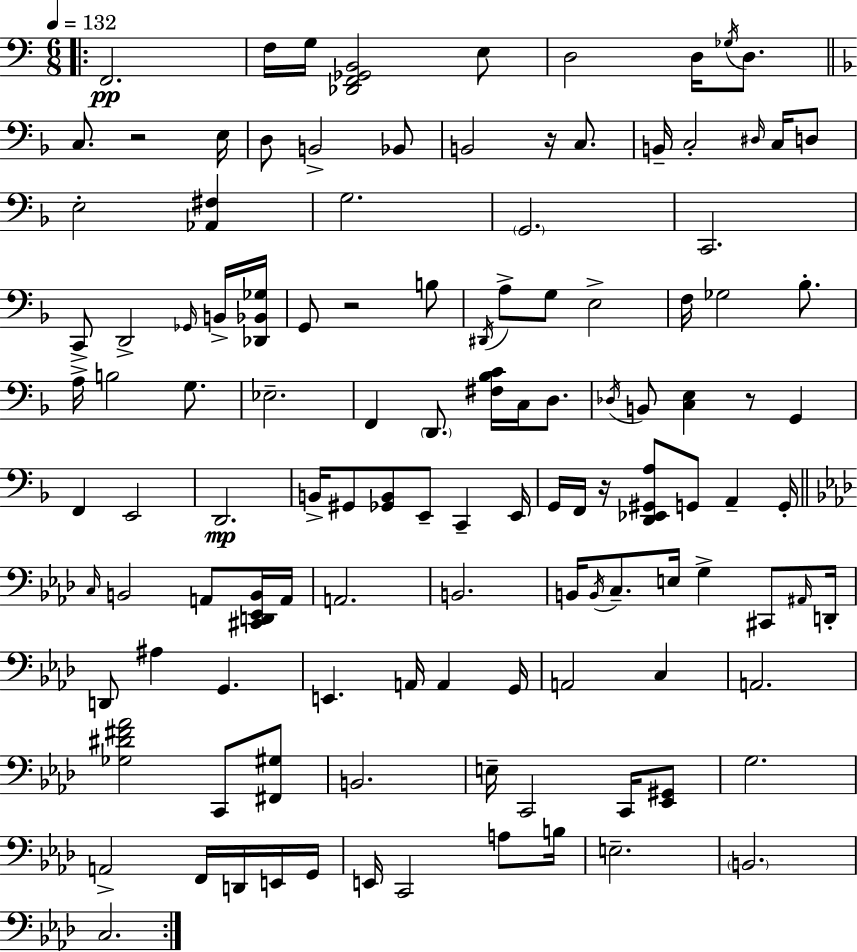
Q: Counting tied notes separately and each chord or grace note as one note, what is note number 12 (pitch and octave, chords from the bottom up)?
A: D3